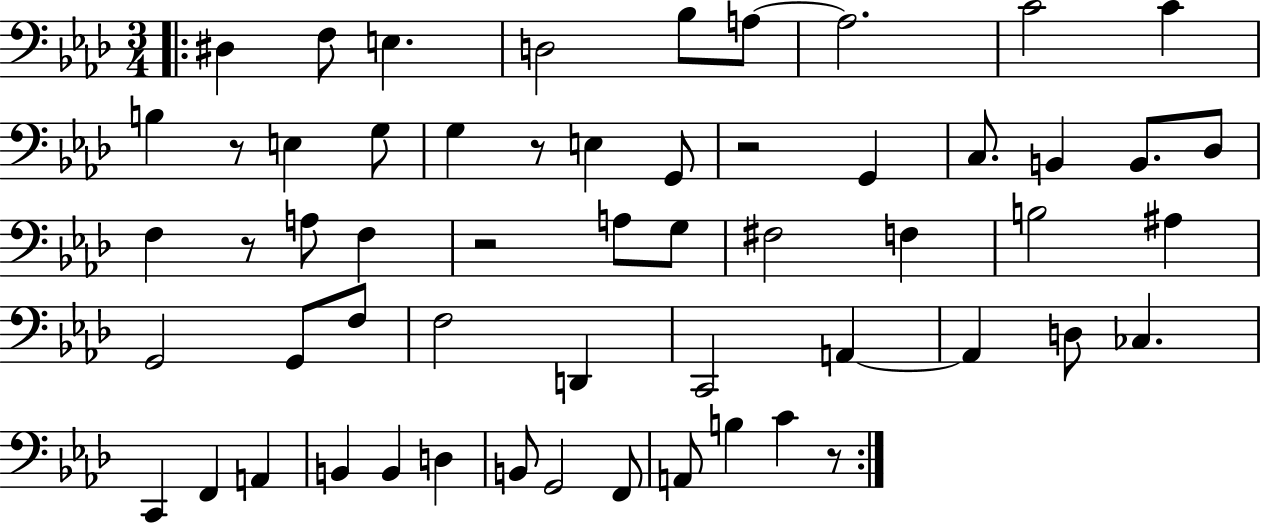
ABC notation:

X:1
T:
M:3/4
L:1/8
K:Ab clef=bass
|: ^D,2 F, =E,3 | =D,4 B, =A,- | =A,6 | C4 C2 |
=B,2 z =E,2 G, | G,2 z =E,2 G,, | z4 G,,2 | C,3/2 =B,,2 =B,,3/2 D, |
F,2 z =A, F,2 | z4 =A, G, | ^F,4 =F,2 | =B,4 ^A,2 |
G,,4 G,, F, | F,4 =D,,2 | C,,4 =A,,2- | =A,,2 =D, _C,3 |
C,,2 F,,2 =A,,2 | =B,,2 =B,,2 =D,2 | =B,, G,,4 F,, | =A,, =B,2 C2 z :|